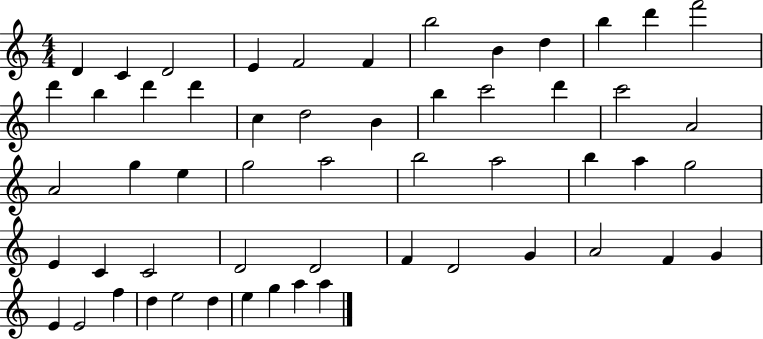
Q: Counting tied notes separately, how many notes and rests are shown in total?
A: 55